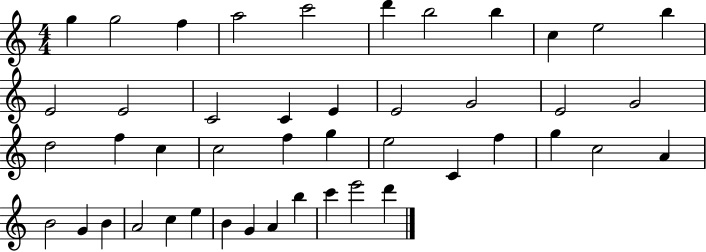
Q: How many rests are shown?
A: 0